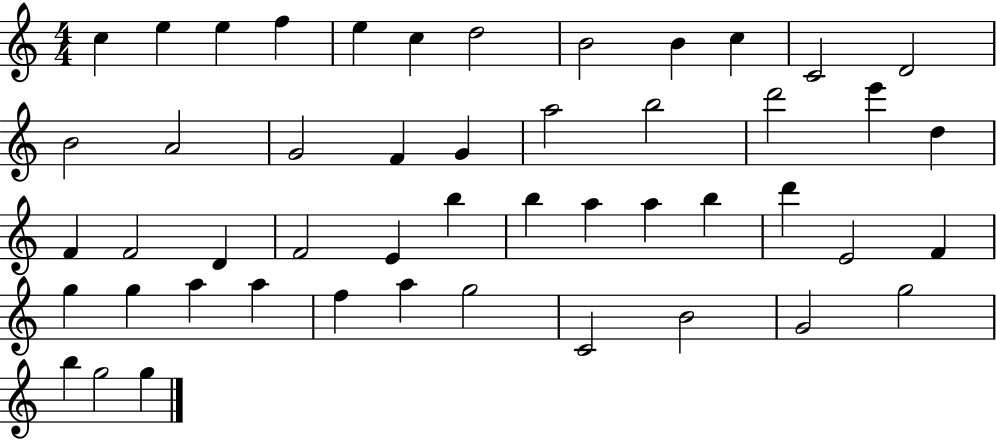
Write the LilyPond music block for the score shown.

{
  \clef treble
  \numericTimeSignature
  \time 4/4
  \key c \major
  c''4 e''4 e''4 f''4 | e''4 c''4 d''2 | b'2 b'4 c''4 | c'2 d'2 | \break b'2 a'2 | g'2 f'4 g'4 | a''2 b''2 | d'''2 e'''4 d''4 | \break f'4 f'2 d'4 | f'2 e'4 b''4 | b''4 a''4 a''4 b''4 | d'''4 e'2 f'4 | \break g''4 g''4 a''4 a''4 | f''4 a''4 g''2 | c'2 b'2 | g'2 g''2 | \break b''4 g''2 g''4 | \bar "|."
}